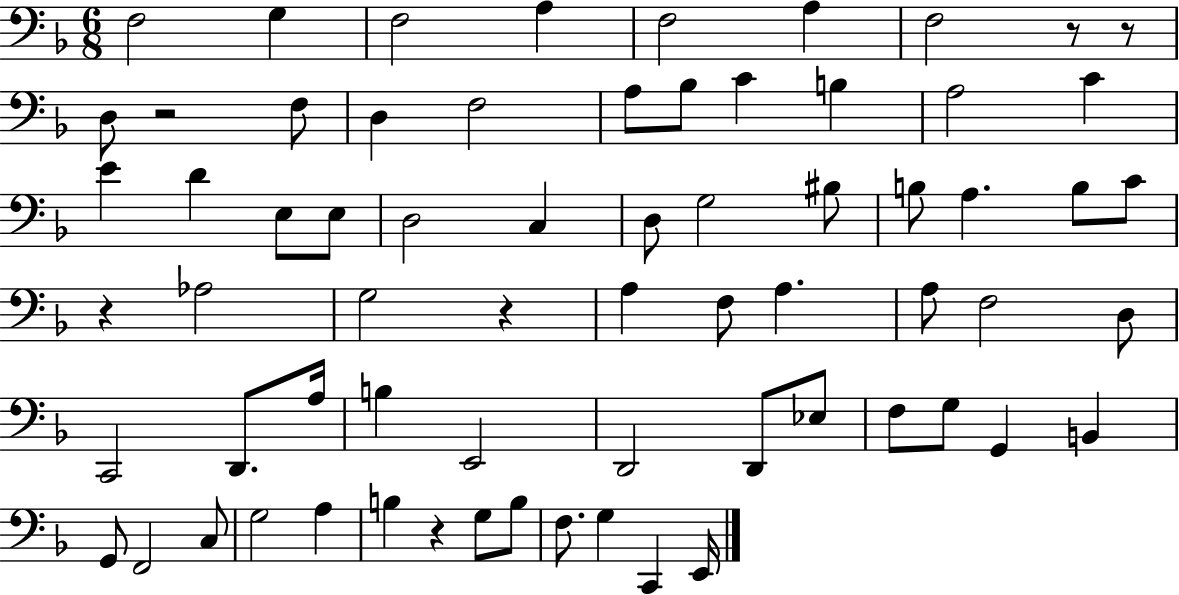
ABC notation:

X:1
T:
M:6/8
L:1/8
K:F clef=bass
F,4 G,2 | F,4 A,2 | F,4 A,2 | F,4 z z |
D, z4 F, | D,2 F,4 | A, B, C2 =B,2 | A,4 C2 |
E2 D2 E, E, | D,4 C,2 | D, G,4 ^B, | =B, A,3 =B, C |
z2 _A,4 | G,4 z2 | A,2 F, A,3 | A, F,4 D, |
C,,4 D,,3/2 A,/2 | =B,2 E,,4 | D,,4 D,, _E, | F, G, G,,2 =B,,2 |
G,, F,,4 C, | G,4 A,2 | =B,2 z2 G, =B, | F,3/2 G,2 C,,2 E,,/2 |]